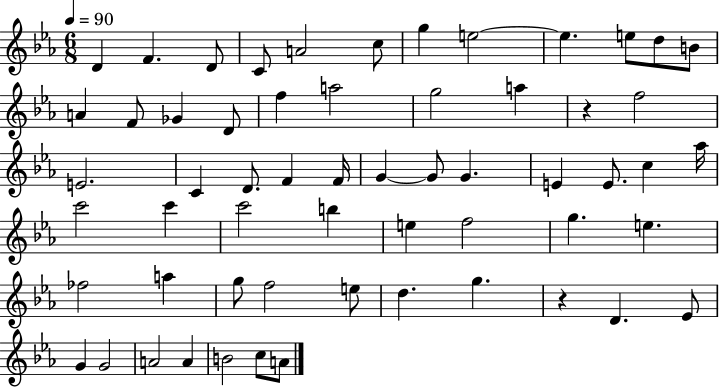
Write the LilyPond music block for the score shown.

{
  \clef treble
  \numericTimeSignature
  \time 6/8
  \key ees \major
  \tempo 4 = 90
  d'4 f'4. d'8 | c'8 a'2 c''8 | g''4 e''2~ | e''4. e''8 d''8 b'8 | \break a'4 f'8 ges'4 d'8 | f''4 a''2 | g''2 a''4 | r4 f''2 | \break e'2. | c'4 d'8. f'4 f'16 | g'4~ g'8 g'4. | e'4 e'8. c''4 aes''16 | \break c'''2 c'''4 | c'''2 b''4 | e''4 f''2 | g''4. e''4. | \break fes''2 a''4 | g''8 f''2 e''8 | d''4. g''4. | r4 d'4. ees'8 | \break g'4 g'2 | a'2 a'4 | b'2 c''8 a'8 | \bar "|."
}